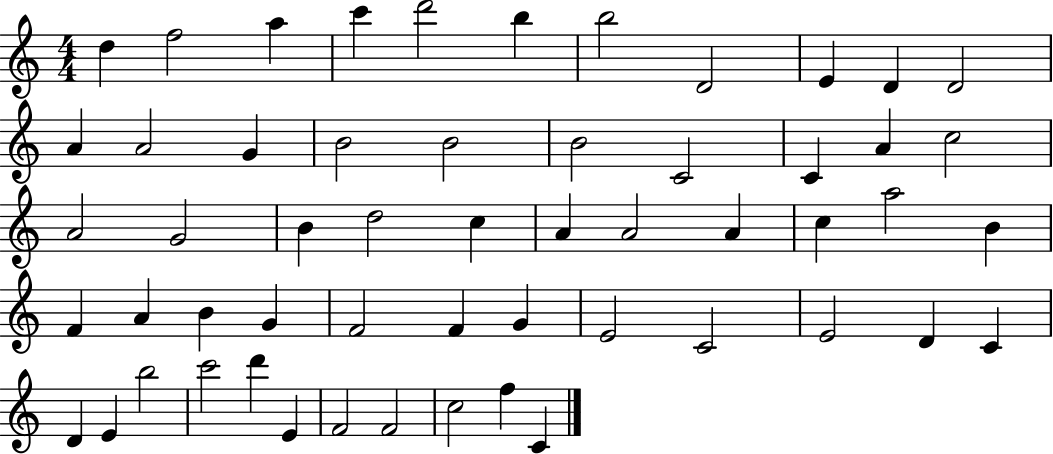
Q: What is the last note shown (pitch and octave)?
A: C4